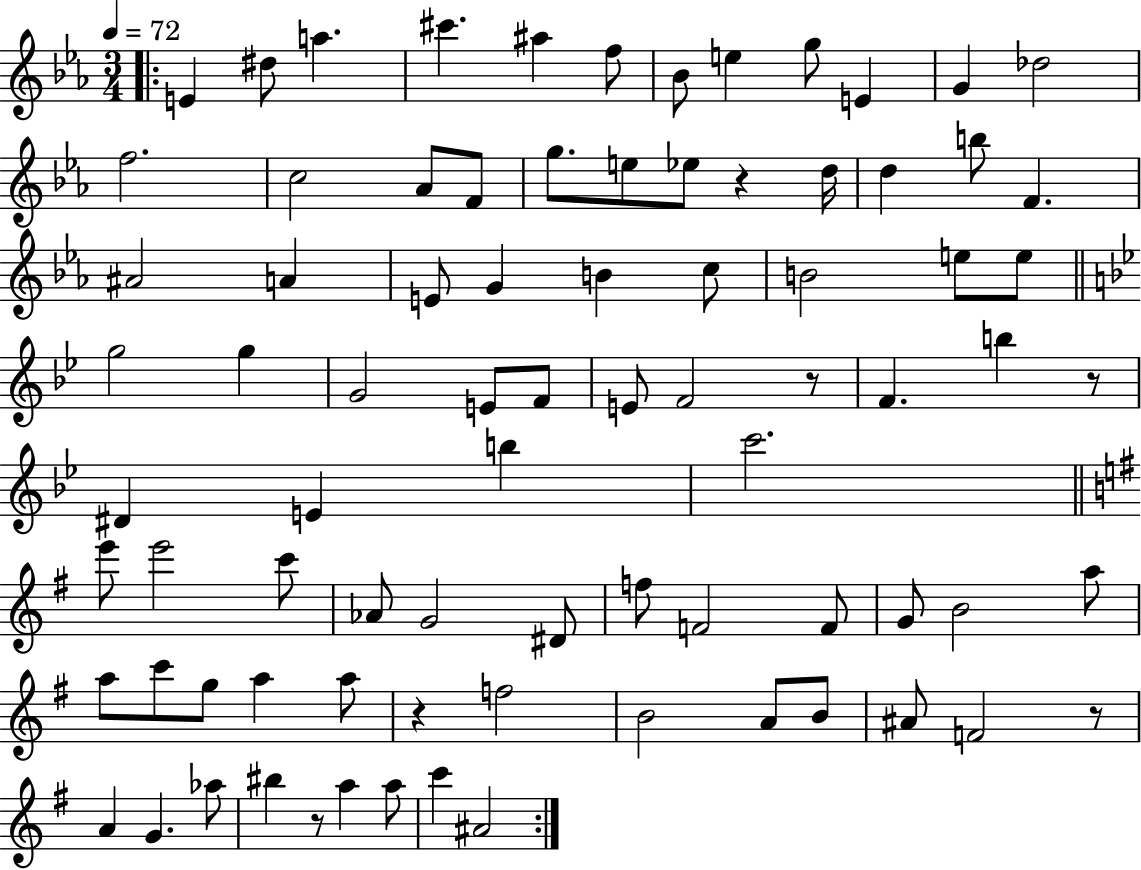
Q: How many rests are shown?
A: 6